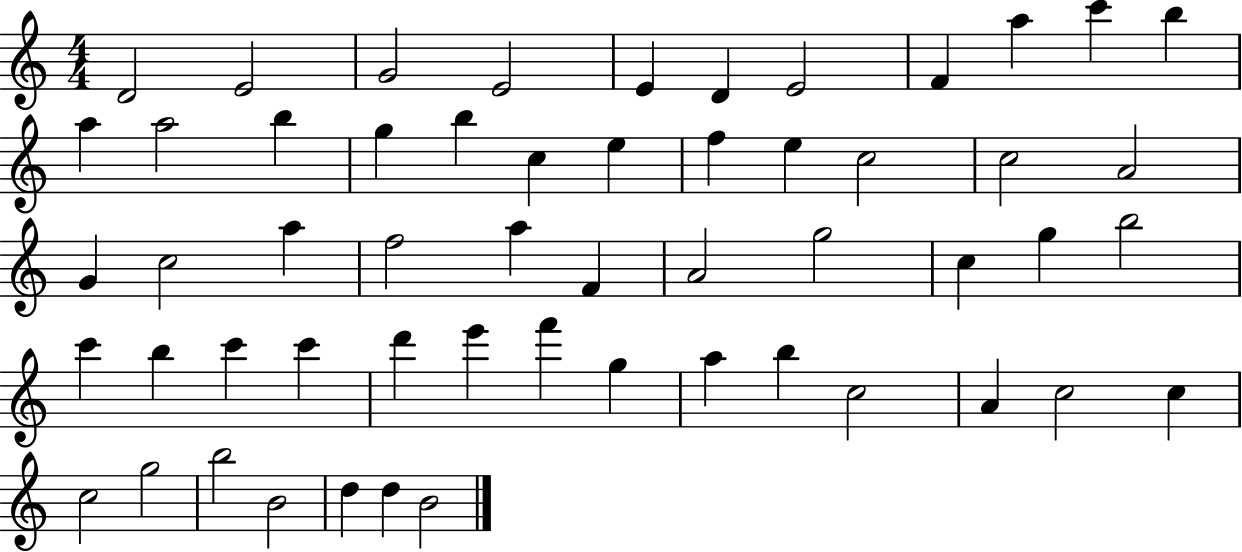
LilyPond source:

{
  \clef treble
  \numericTimeSignature
  \time 4/4
  \key c \major
  d'2 e'2 | g'2 e'2 | e'4 d'4 e'2 | f'4 a''4 c'''4 b''4 | \break a''4 a''2 b''4 | g''4 b''4 c''4 e''4 | f''4 e''4 c''2 | c''2 a'2 | \break g'4 c''2 a''4 | f''2 a''4 f'4 | a'2 g''2 | c''4 g''4 b''2 | \break c'''4 b''4 c'''4 c'''4 | d'''4 e'''4 f'''4 g''4 | a''4 b''4 c''2 | a'4 c''2 c''4 | \break c''2 g''2 | b''2 b'2 | d''4 d''4 b'2 | \bar "|."
}